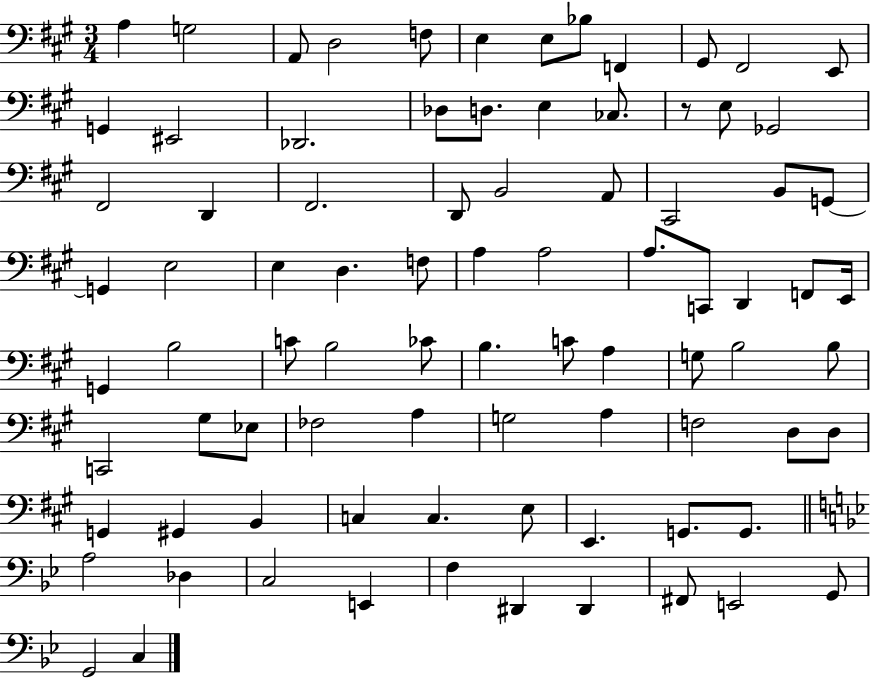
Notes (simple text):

A3/q G3/h A2/e D3/h F3/e E3/q E3/e Bb3/e F2/q G#2/e F#2/h E2/e G2/q E#2/h Db2/h. Db3/e D3/e. E3/q Cb3/e. R/e E3/e Gb2/h F#2/h D2/q F#2/h. D2/e B2/h A2/e C#2/h B2/e G2/e G2/q E3/h E3/q D3/q. F3/e A3/q A3/h A3/e. C2/e D2/q F2/e E2/s G2/q B3/h C4/e B3/h Cb4/e B3/q. C4/e A3/q G3/e B3/h B3/e C2/h G#3/e Eb3/e Fb3/h A3/q G3/h A3/q F3/h D3/e D3/e G2/q G#2/q B2/q C3/q C3/q. E3/e E2/q. G2/e. G2/e. A3/h Db3/q C3/h E2/q F3/q D#2/q D#2/q F#2/e E2/h G2/e G2/h C3/q